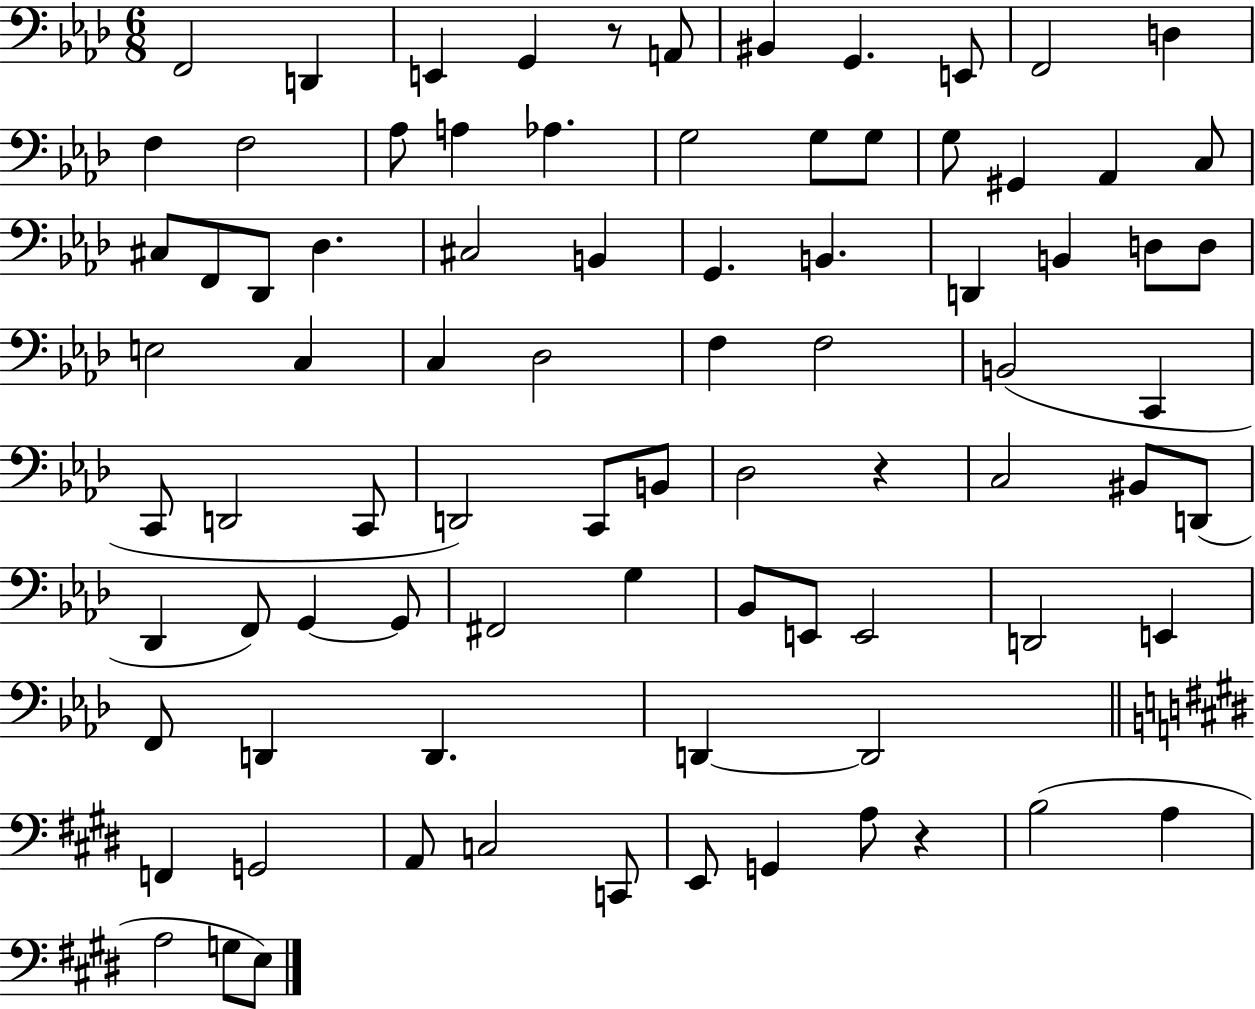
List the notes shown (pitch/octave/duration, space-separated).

F2/h D2/q E2/q G2/q R/e A2/e B#2/q G2/q. E2/e F2/h D3/q F3/q F3/h Ab3/e A3/q Ab3/q. G3/h G3/e G3/e G3/e G#2/q Ab2/q C3/e C#3/e F2/e Db2/e Db3/q. C#3/h B2/q G2/q. B2/q. D2/q B2/q D3/e D3/e E3/h C3/q C3/q Db3/h F3/q F3/h B2/h C2/q C2/e D2/h C2/e D2/h C2/e B2/e Db3/h R/q C3/h B#2/e D2/e Db2/q F2/e G2/q G2/e F#2/h G3/q Bb2/e E2/e E2/h D2/h E2/q F2/e D2/q D2/q. D2/q D2/h F2/q G2/h A2/e C3/h C2/e E2/e G2/q A3/e R/q B3/h A3/q A3/h G3/e E3/e